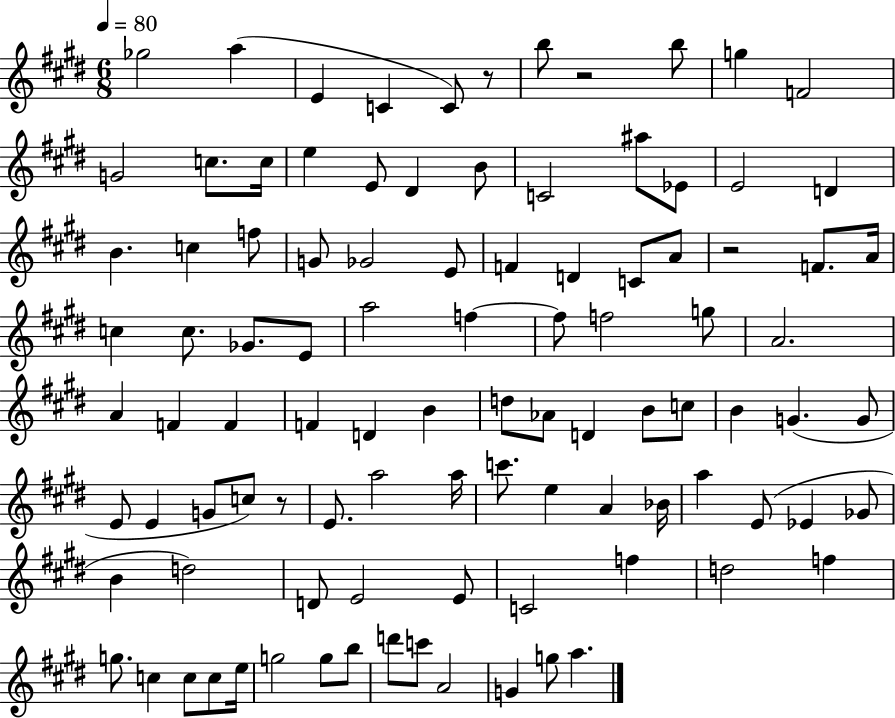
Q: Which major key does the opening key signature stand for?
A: E major